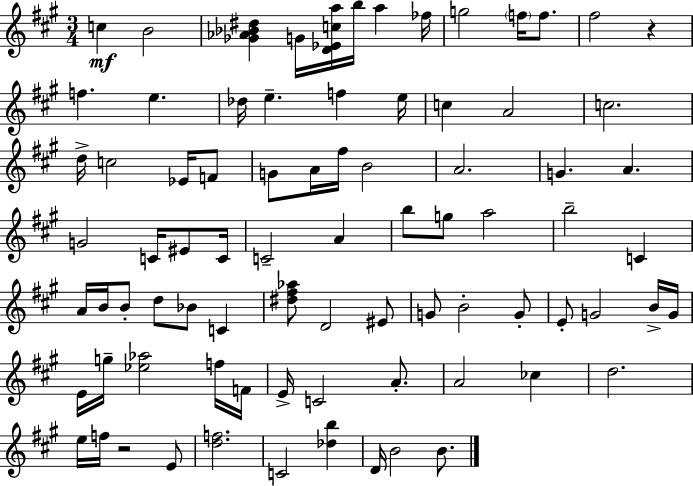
{
  \clef treble
  \numericTimeSignature
  \time 3/4
  \key a \major
  c''4\mf b'2 | <ges' aes' bes' dis''>4 g'16 <d' ees' c'' a''>16 b''16 a''4 fes''16 | g''2 \parenthesize f''16 f''8. | fis''2 r4 | \break f''4. e''4. | des''16 e''4.-- f''4 e''16 | c''4 a'2 | c''2. | \break d''16-> c''2 ees'16 f'8 | g'8 a'16 fis''16 b'2 | a'2. | g'4. a'4. | \break g'2 c'16 eis'8 c'16 | c'2-- a'4 | b''8 g''8 a''2 | b''2-- c'4 | \break a'16 b'16 b'8-. d''8 bes'8 c'4 | <dis'' fis'' aes''>8 d'2 eis'8 | g'8 b'2-. g'8-. | e'8-. g'2 b'16-> g'16 | \break e'16 g''16-- <ees'' aes''>2 f''16 f'16 | e'16-> c'2 a'8.-. | a'2 ces''4 | d''2. | \break e''16 f''16 r2 e'8 | <d'' f''>2. | c'2 <des'' b''>4 | d'16 b'2 b'8. | \break \bar "|."
}